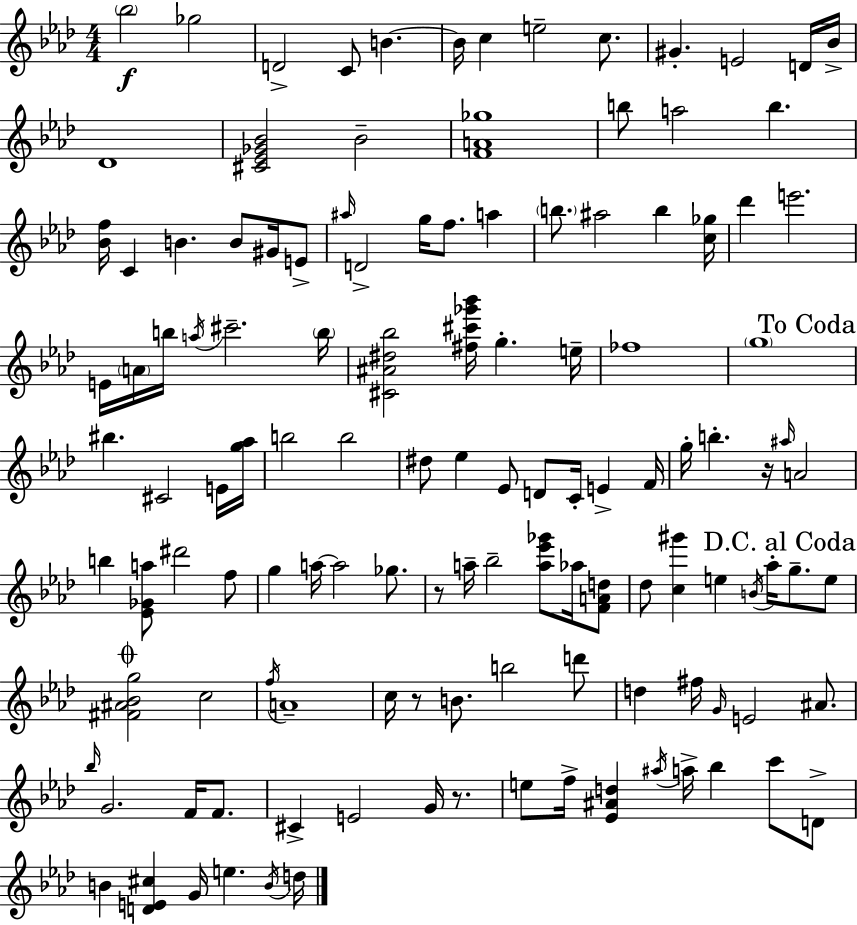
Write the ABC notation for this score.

X:1
T:
M:4/4
L:1/8
K:Fm
!f!b4 _g4 | !accent!=D4 C =B3- | =B/2 c2 !tenuto!=e4 c3/2 | .^G3 =E4 =D/2 !accent!B/2 |
D8 | [^CE_GB]4 !tenuto!B4 | [F=A_g]8 | =b =a4 =b3 |
[Bf]/2 C2 =B3 =B ^G/2 !accent!=E | {^a/2} !accent!=D4 g/2 f3/2 =a2 | =b3/2 ^a4 =b2 [c_g]/2 | d'2 =e'6 |
=E/2 =A/2 =b/2 {/=a/2} !tenuto!^c'6 =b/2 | [^C^A^db]4 [^f^c'_g'b']/2 .=g3 !tenuto!=e/2 | _f8 | g8 "^To Coda"|
^b3 ^C4 =E/2 [ga]/2 | =b4 =b4 | ^d e2 E =D .C/2 !accent!=E2 F/2 | .g/2 .=b3 z/2 {^a/2} =A4 |
=b2 [E_G=a] ^d'4 f | g2 =a/2- =a4 _g3/2 | z !tenuto!=a/2 !tenuto!b4 [=ae'_g'] _a/2 [F=A=d] | d [c^g']2 =e2 {/=B/2} .a/2 !tenuto!=g3/2 =e "^D.C. al Coda"|
!coda![^F^ABg]4 c4 | {/f/2} !tenuto!=A8 | c/2 z =B3/2 =b4 =d' | =d2 ^f/2 {G/2} =E4 ^A3/2 |
{b/2} G6 F/2 F3/2 | !accent!^C2 =E4 G/2 z3/2 | =e !accent!f/2 [_E^A=d]2 {/^a/2} !accent!=a/2 b2 c' !accent!=D | =B2 [=D=E^c]2 G/2 =e3 {/=B/2} =d/2 |]